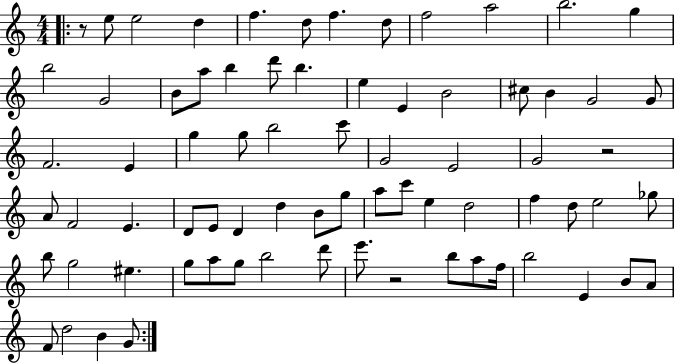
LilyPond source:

{
  \clef treble
  \numericTimeSignature
  \time 4/4
  \key c \major
  \repeat volta 2 { \bar ".|:" r8 e''8 e''2 d''4 | f''4. d''8 f''4. d''8 | f''2 a''2 | b''2. g''4 | \break b''2 g'2 | b'8 a''8 b''4 d'''8 b''4. | e''4 e'4 b'2 | cis''8 b'4 g'2 g'8 | \break f'2. e'4 | g''4 g''8 b''2 c'''8 | g'2 e'2 | g'2 r2 | \break a'8 f'2 e'4. | d'8 e'8 d'4 d''4 b'8 g''8 | a''8 c'''8 e''4 d''2 | f''4 d''8 e''2 ges''8 | \break b''8 g''2 eis''4. | g''8 a''8 g''8 b''2 d'''8 | e'''8. r2 b''8 a''8 f''16 | b''2 e'4 b'8 a'8 | \break f'8 d''2 b'4 g'8 | }
}